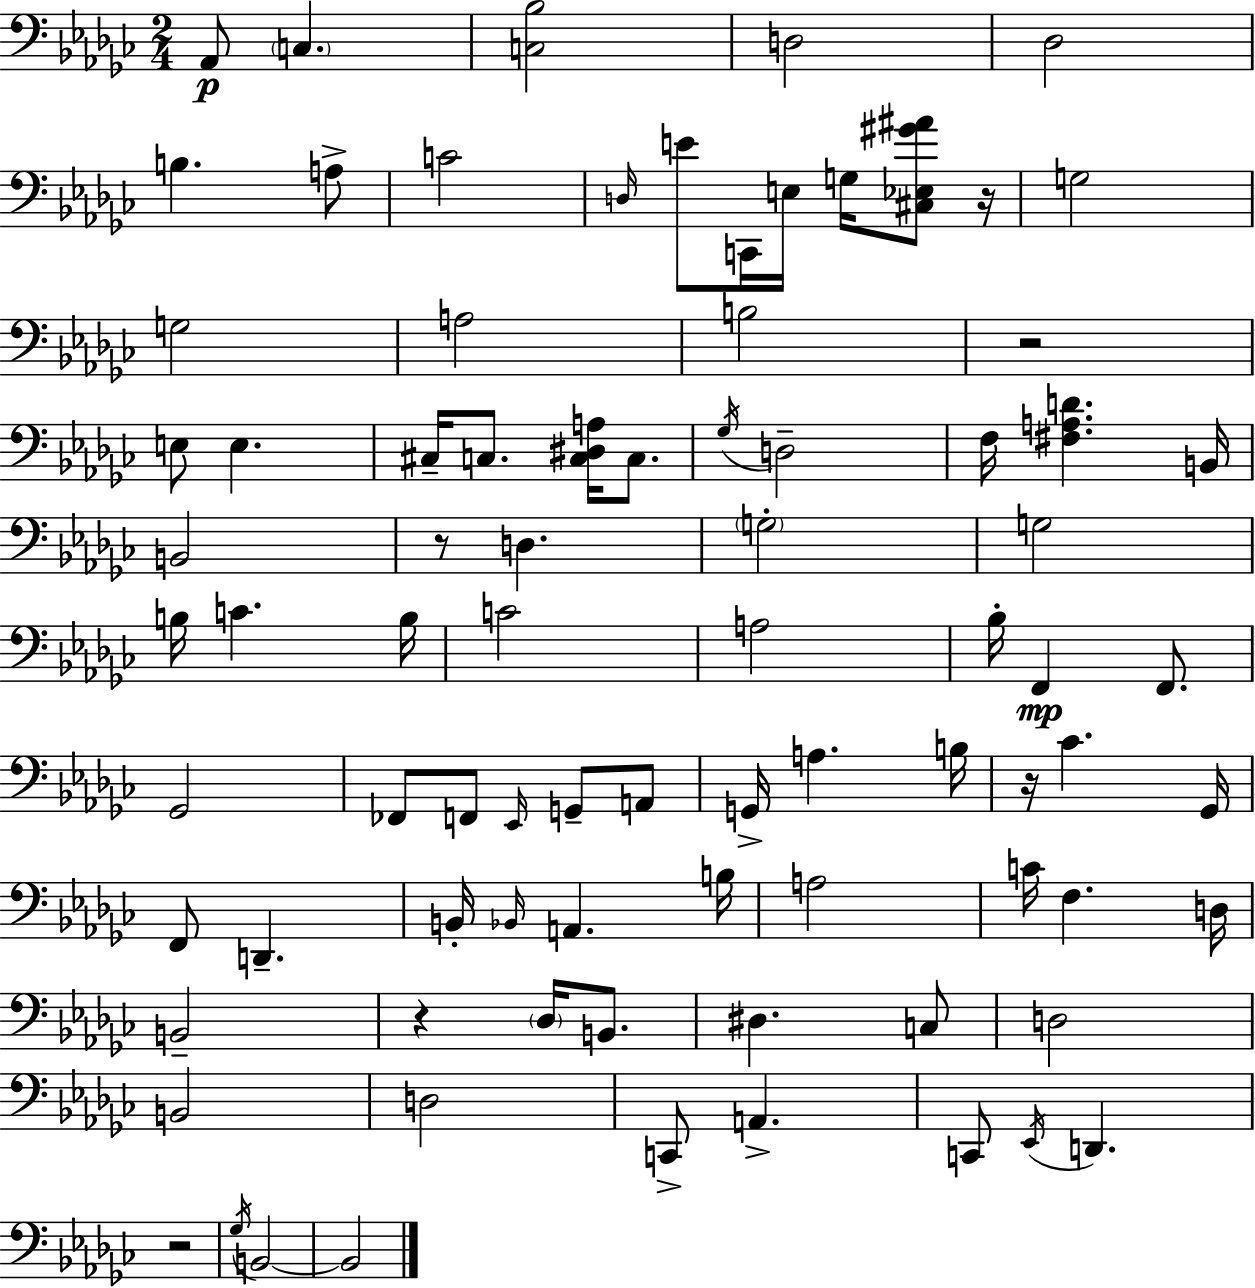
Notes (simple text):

Ab2/e C3/q. [C3,Bb3]/h D3/h Db3/h B3/q. A3/e C4/h {D3/s} E4/e C2/s E3/s G3/s [C#3,Eb3,G#4,A#4]/e R/s G3/h G3/h A3/h B3/h R/h E3/e E3/q. C#3/s C3/e. [C3,D#3,A3]/s C3/e. {Gb3/s} D3/h F3/s [F#3,A3,D4]/q. B2/s B2/h R/e D3/q. G3/h G3/h B3/s C4/q. B3/s C4/h A3/h Bb3/s F2/q F2/e. Gb2/h Fb2/e F2/e {Eb2/s} G2/e A2/e G2/s A3/q. B3/s R/s Cb4/q. Gb2/s F2/e D2/q. B2/s {Bb2/s} A2/q. B3/s A3/h C4/s F3/q. D3/s B2/h R/q Db3/s B2/e. D#3/q. C3/e D3/h B2/h D3/h C2/e A2/q. C2/e {Eb2/s} D2/q. R/h {Gb3/s} B2/h B2/h